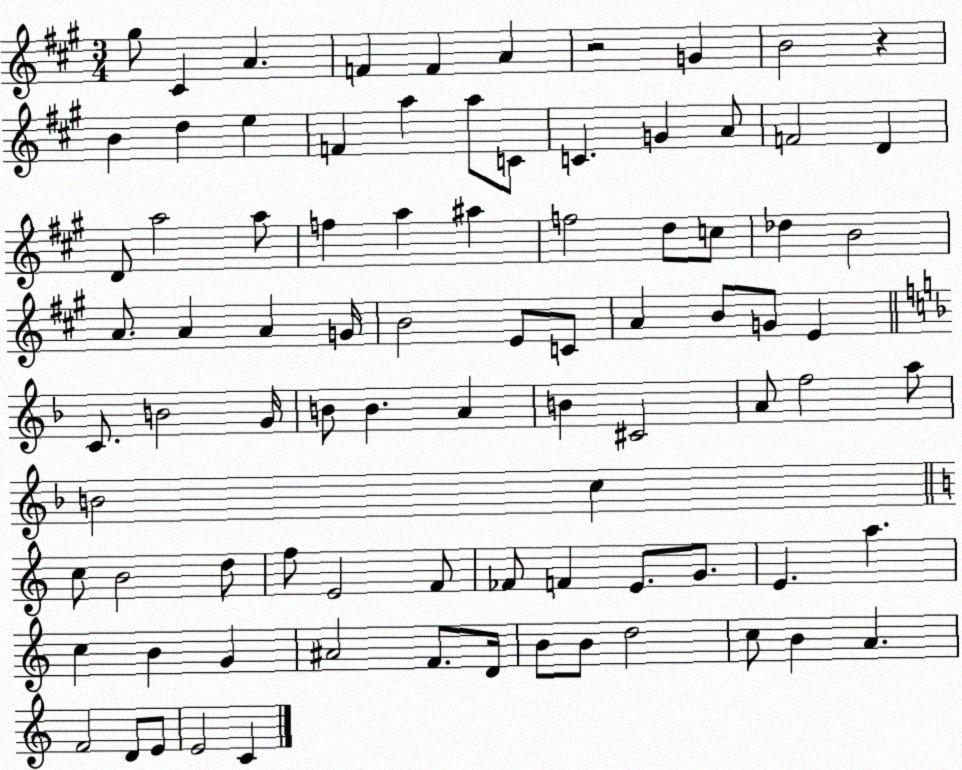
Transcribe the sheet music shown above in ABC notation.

X:1
T:
M:3/4
L:1/8
K:A
g C2 A3 | =F2 =F2 A2 | z4 =G2 | B4 z2 |
B2 d2 e2 | =F2 a2 a =C | =C3 =G2 A | =F4 D2 |
D a4 a | =f2 a2 ^a2 | =f4 d =c | _d2 B4 |
A3/2 A2 A2 =G/2 | B4 E =C | A2 B =G E2 ||
K:Dm
C3/2 =B4 G/2 | =B =B3 A2 | =B2 ^C4 | A f4 a |
=B4 c2 ||
K:C
c B4 d | f E4 F | _F =F2 E3/2 G3/2 | E3 a3 |
c2 B2 G2 | ^A4 F3/2 D/2 | B B d4 | c B2 A3 |
F4 D E | E4 C2 |]